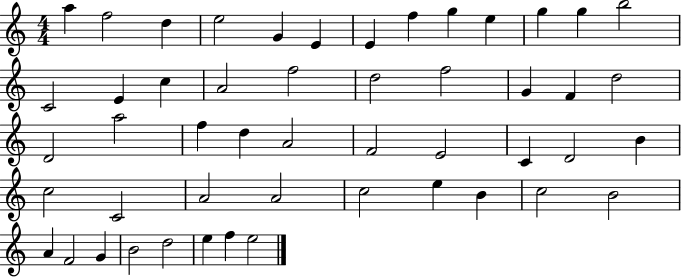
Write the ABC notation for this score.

X:1
T:
M:4/4
L:1/8
K:C
a2 f4 d2 | e4 G2 E2 | E2 f2 g2 e2 | g2 g2 b4 |
C4 E2 c2 | A4 f4 | d4 f4 | G2 F2 d4 |
D4 a4 | f2 d2 A4 | F4 E4 | C2 D4 B2 |
c4 C4 | A4 A4 | c4 e2 B2 | c4 B4 |
A2 F4 G2 | B4 d4 | e2 f2 e4 |]